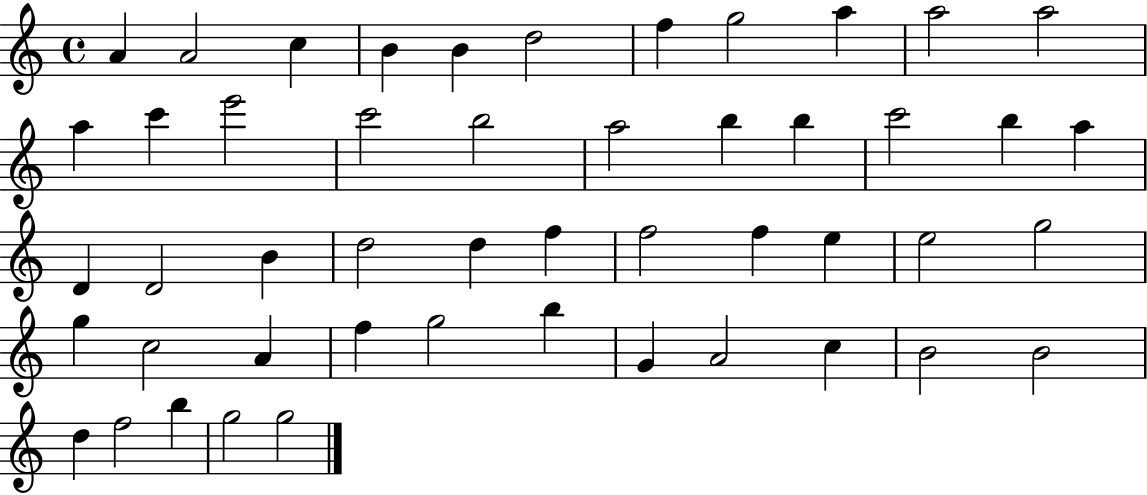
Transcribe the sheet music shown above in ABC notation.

X:1
T:
M:C
L:1/8
K:C
A2 A4 c2 | B2 B2 d4 | f2 g4 a2 | a4 a4 |
a2 c'2 e'4 | c'4 b4 | a4 b2 b2 | c'4 b2 a2 |
D2 D4 B2 | d4 d2 f2 | f4 f2 e2 | e4 g4 |
g2 c4 A2 | f2 g4 b2 | G2 A4 c2 | B4 B4 |
d2 f4 b2 | g4 g4 |]